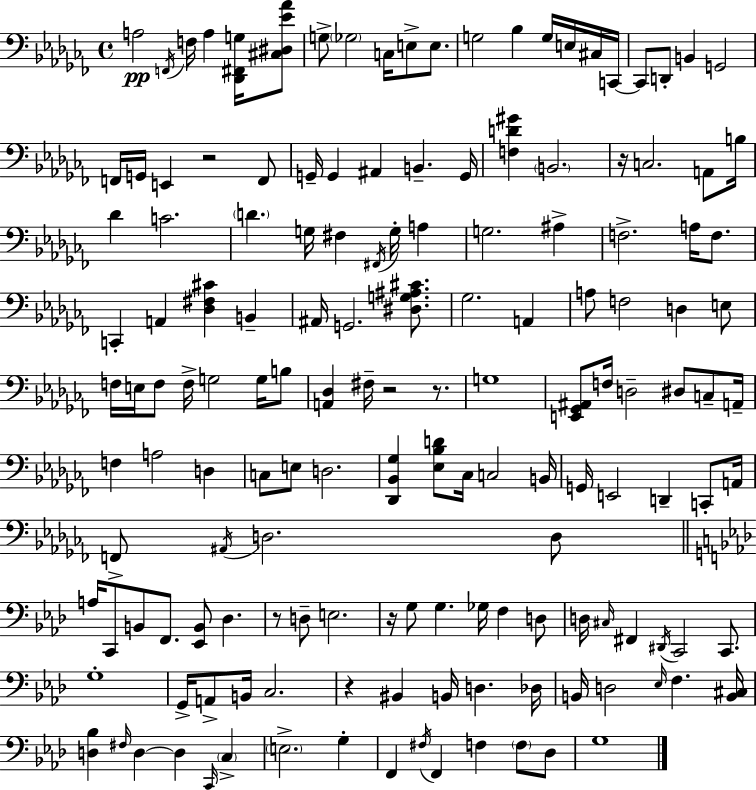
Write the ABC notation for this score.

X:1
T:
M:C
L:1/8
K:Abm clef=bass
!pp!=A,4 {/=F,,/2} =F,/2 =A,2 [D,,^F,,=G,]/2 [^C,^D,E_A] | !accent!=G, _G,4 =C,/2 !accent!=E, =E,3/2 | =G,4 B,2 =G,/2 =E,/2 ^C,/2 =C,,/2- | =C,, .=D,, =B,,2 =G,,4 |
=F,,/2 =G,,/2 =E,,2 z4 =F,, | !tenuto!=G,,/2 =G,,2 ^A,,2 !tenuto!=B,,3 =G,,/2 | [=F,=D^G]2 =B,,6 | z/2 =C,6 =A,, =B,/2 |
D2 =C6 | =D3 =G,/2 ^F,2 {/^F,,/2} .=G,/2 =A,2 | =G,6 !accent!^A,2 | !accent!=F,6 =A,/2 =F,3/2 |
.=C,,2 =A,,2 [D,^F,^C]2 !tenuto!=B,,2 | ^A,,/2 =G,,6 [^D,=G,^A,^C]3/2 | G,6 =A,,2 | =A, =F,4 =D,2 =E, |
=F,/2 =E,/2 =F, !accent!=F,/2 =G,4 =G,/2 =B, | [=A,,D,]2 !tenuto!^F,/2 z4 z3/2 | =G,8 | [=E,,G,,^A,,] =F,/2 !tenuto!=D,4 ^D, !tenuto!=C, !tenuto!=A,,/2 |
=F,2 =A,4 =D,2 | =C, =E, =D,6 | [D,,B,,G,]2 [E,B,=D] C,/2 =C,4 =B,,/2 | =G,,/2 =E,,4 !tenuto!=D,,2 .=C,, =A,,/2 |
!accent!=F,, {/^A,,/2} =D,6 =D, ||
K:Ab clef=bass
=A,/2 C,, =B,, F,,3/2 [E,,=B,,] D,3 | z !tenuto!=D, =E,6 | z/2 G, G,3 _G,/2 F,2 =D, | =D,/2 {^C,/2} ^F,,2 {/^D,,/2} =C,,4 =C,,3/2 |
.G,8 | !accent!G,,/2 !accent!=A,, =B,,/2 C,6 | z2 ^B,,2 =B,,/2 =D,3 _D,/2 | =B,,/2 =D,4 {E,/2} F,3 [=B,,^C,]/2 |
[=D,B,]2 {^F,/2} =D,2- =D,2 {C,,/2} !accent!C,2 | !accent!=E,6 .G,2 | F,,2 {/^F,/2} =F,,2 =F,2 =F, D, | G,8 |]